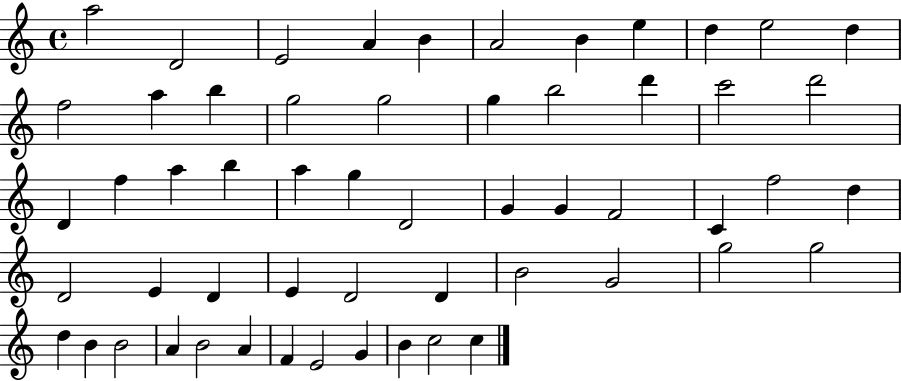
X:1
T:
M:C
L:1/8
K:C
a4 D4 | E4 A2 B2 | A4 B2 e2 | d2 e4 d2 |
f4 a2 b2 | g4 g4 | g2 b4 d'2 | c'4 d'4 |
D2 f2 a2 b2 | a2 g2 D4 | G2 G2 F4 | C2 f4 d2 |
D4 E2 D2 | E2 D4 D2 | B4 G4 | g4 g4 |
d2 B2 B4 | A2 B4 A2 | F2 E4 G2 | B2 c4 c2 |]